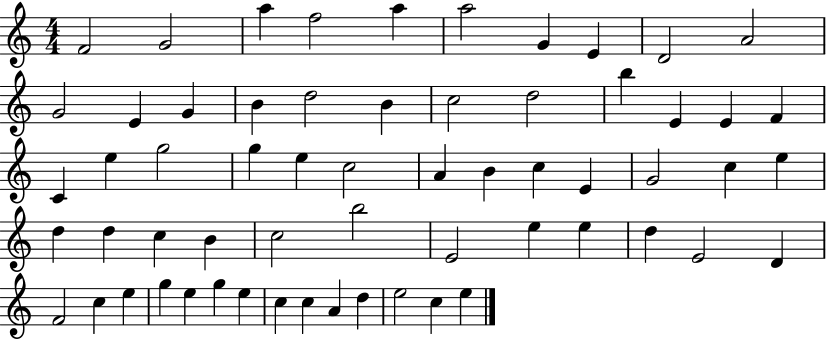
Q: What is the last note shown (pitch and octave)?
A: E5